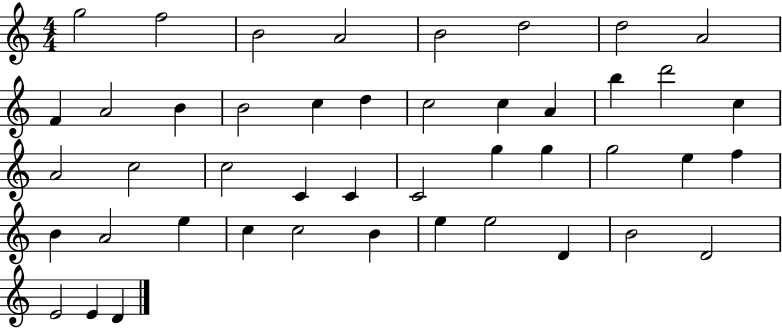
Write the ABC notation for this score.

X:1
T:
M:4/4
L:1/8
K:C
g4 f4 | B4 A4 | B4 d4 | d4 A4 |
F2 A4 B2 | B4 c2 d2 | c4 c2 A2 | b2 d'4 c2 |
A4 c4 | c4 C2 C2 | C4 g2 g2 | g4 e2 f2 |
B2 A4 e2 | c2 c4 B2 | e2 e4 D2 | B4 D4 |
E4 E2 D2 |]